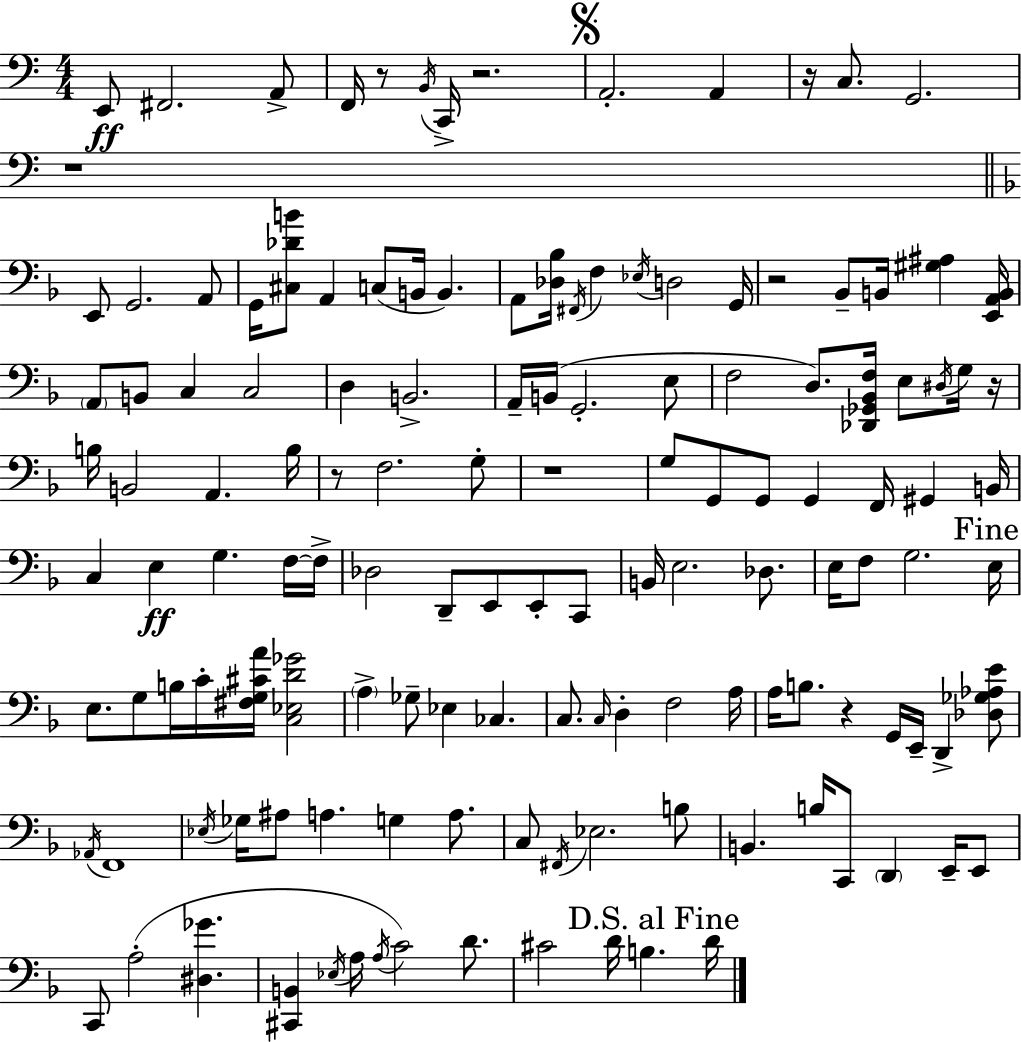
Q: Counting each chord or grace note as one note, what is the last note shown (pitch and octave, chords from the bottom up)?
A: D4